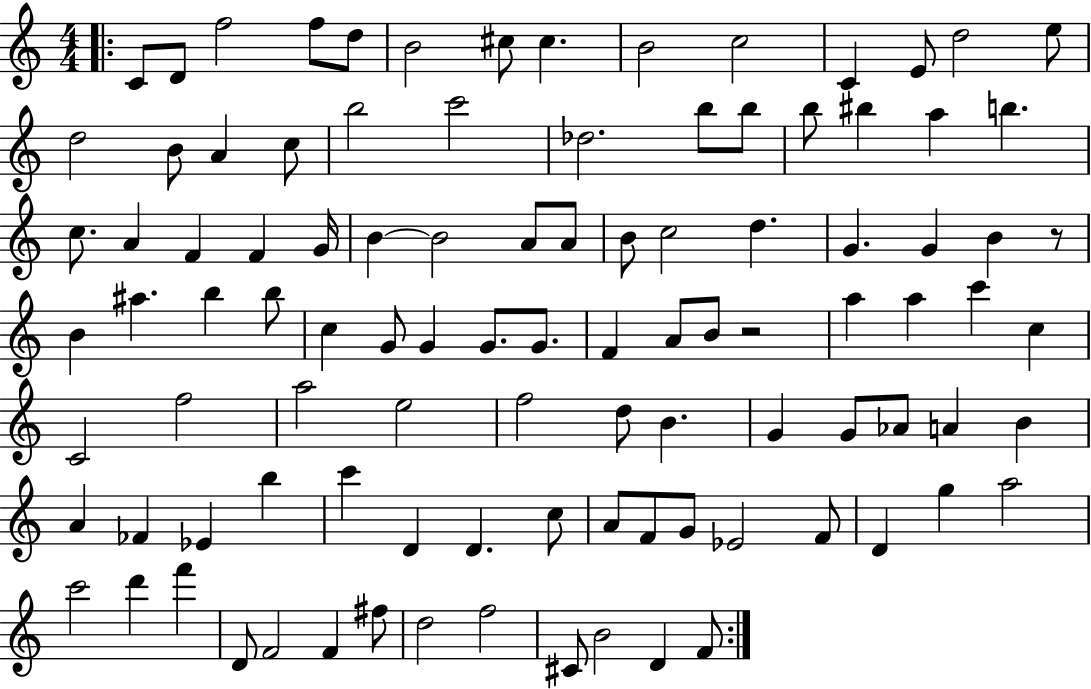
X:1
T:
M:4/4
L:1/8
K:C
|: C D f4 f d | B4 ^c ^c3 | B4 c4 | C2 E d4 e |
d4 B A2 c | b4 c'4 | _d6 b b | b ^b2 a2 =b3 |
c3/2 A2 F2 F2 G/2 | B2- B4 A A | B c4 d3 | G3 G2 B2 z |
B2 ^a3 b2 b | c2 G G2 G3/2 G3/2 | F2 A B z4 | a2 a2 c'2 c2 |
C4 f4 | a4 e4 | f4 d B3 | G2 G _A =A2 B2 |
A2 _F2 _E2 b2 | c'2 D2 D3 c | A F G _E4 F | D2 g2 a4 |
c'4 d'2 f'2 | D F4 F2 ^f | d4 f4 | ^C B4 D2 F :|